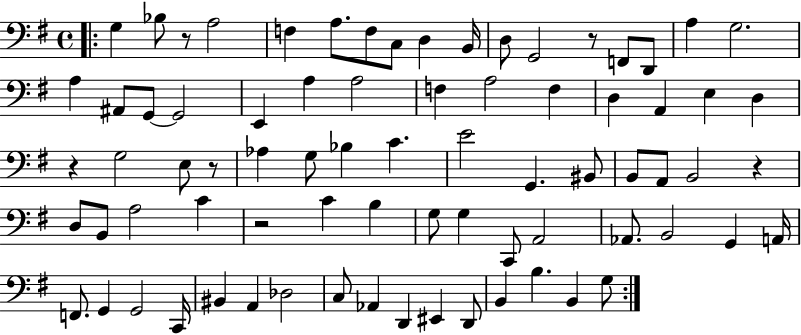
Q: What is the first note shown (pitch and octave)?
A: G3